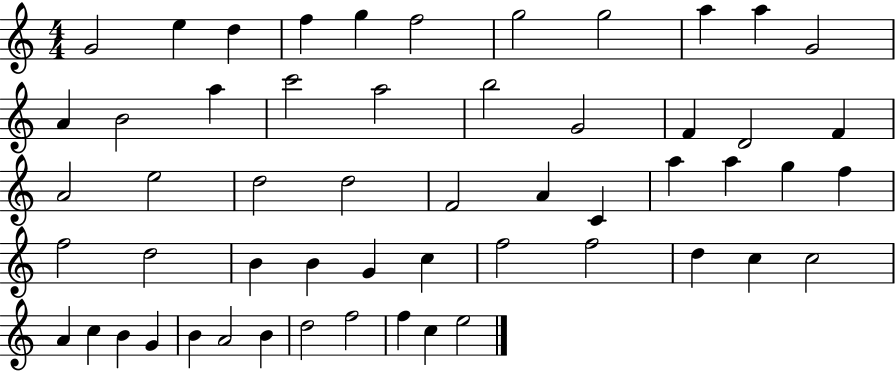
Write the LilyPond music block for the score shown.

{
  \clef treble
  \numericTimeSignature
  \time 4/4
  \key c \major
  g'2 e''4 d''4 | f''4 g''4 f''2 | g''2 g''2 | a''4 a''4 g'2 | \break a'4 b'2 a''4 | c'''2 a''2 | b''2 g'2 | f'4 d'2 f'4 | \break a'2 e''2 | d''2 d''2 | f'2 a'4 c'4 | a''4 a''4 g''4 f''4 | \break f''2 d''2 | b'4 b'4 g'4 c''4 | f''2 f''2 | d''4 c''4 c''2 | \break a'4 c''4 b'4 g'4 | b'4 a'2 b'4 | d''2 f''2 | f''4 c''4 e''2 | \break \bar "|."
}